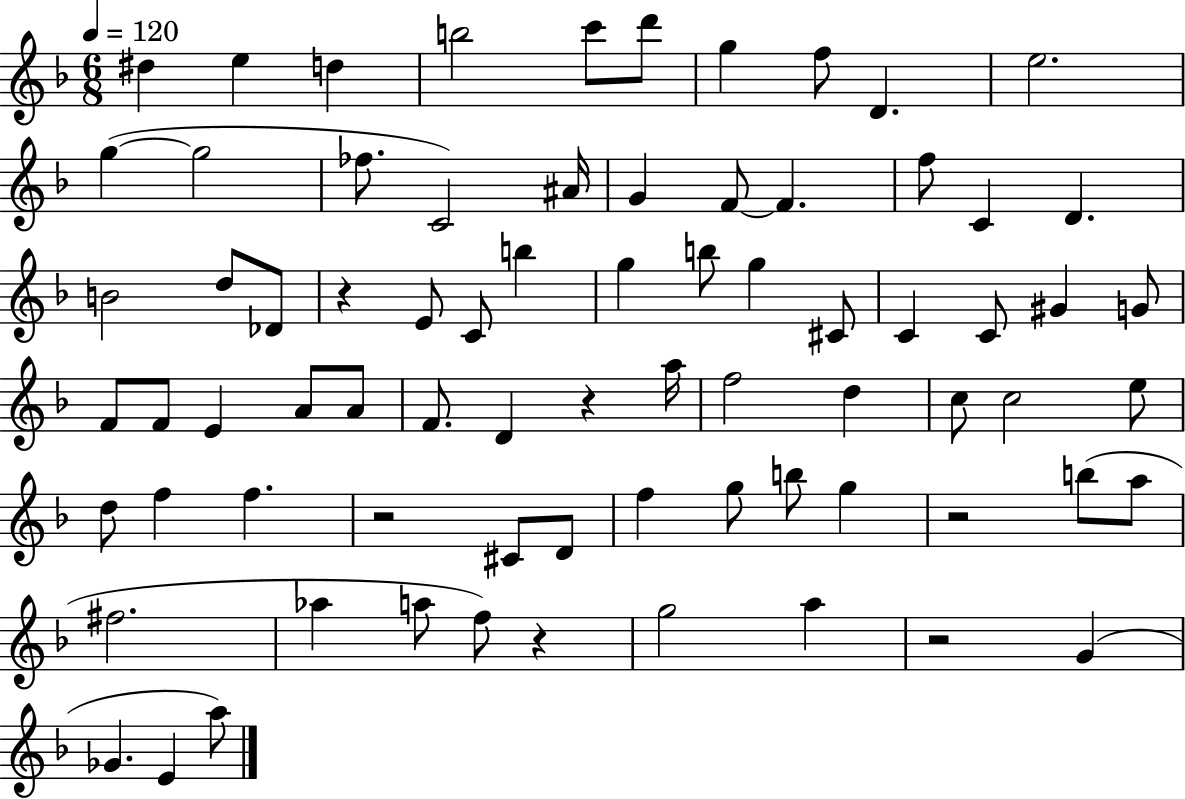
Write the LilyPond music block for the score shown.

{
  \clef treble
  \numericTimeSignature
  \time 6/8
  \key f \major
  \tempo 4 = 120
  dis''4 e''4 d''4 | b''2 c'''8 d'''8 | g''4 f''8 d'4. | e''2. | \break g''4~( g''2 | fes''8. c'2) ais'16 | g'4 f'8~ f'4. | f''8 c'4 d'4. | \break b'2 d''8 des'8 | r4 e'8 c'8 b''4 | g''4 b''8 g''4 cis'8 | c'4 c'8 gis'4 g'8 | \break f'8 f'8 e'4 a'8 a'8 | f'8. d'4 r4 a''16 | f''2 d''4 | c''8 c''2 e''8 | \break d''8 f''4 f''4. | r2 cis'8 d'8 | f''4 g''8 b''8 g''4 | r2 b''8( a''8 | \break fis''2. | aes''4 a''8 f''8) r4 | g''2 a''4 | r2 g'4( | \break ges'4. e'4 a''8) | \bar "|."
}